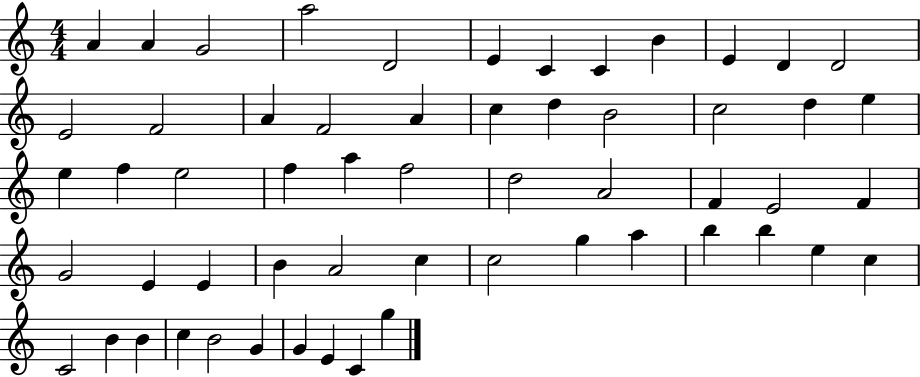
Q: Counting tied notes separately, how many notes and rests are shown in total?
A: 57